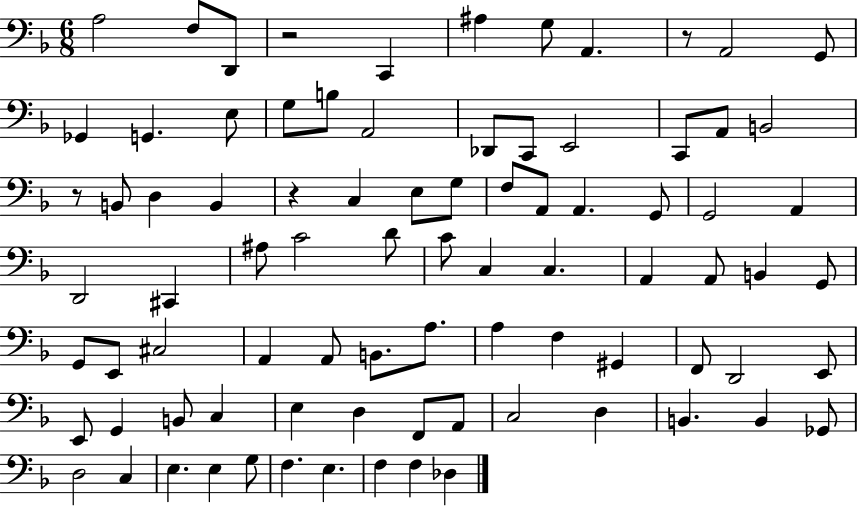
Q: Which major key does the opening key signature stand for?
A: F major